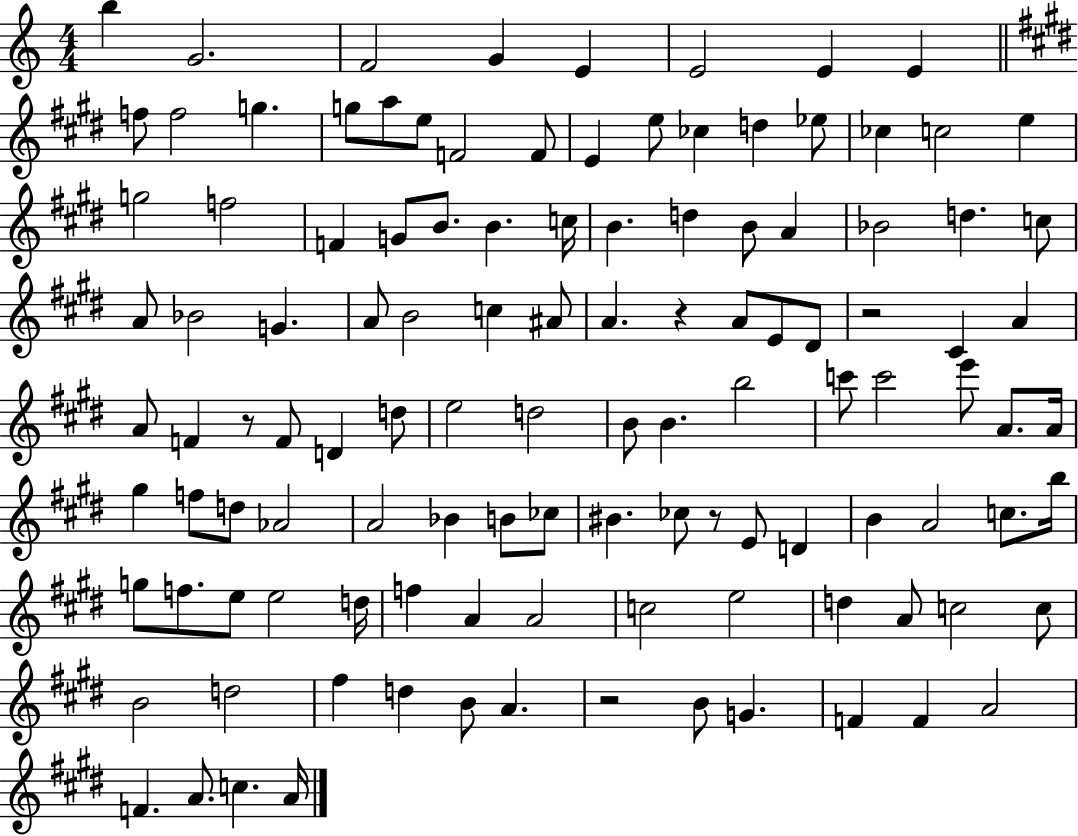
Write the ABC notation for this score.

X:1
T:
M:4/4
L:1/8
K:C
b2 G6 | F4 G2 E2 | E4 E2 E2 ||
K:E
=f =f4 =g3 | =g a e =F4 =F | E2 e _c2 =d2 _e | _c2 =c4 e2 |
=g4 =f4 | =F2 =G B3/2 B3 =c/2 | B3 =d2 B A2 | _B4 =d3 =c |
A _B4 =G3 | A B4 =c2 ^A | A3 z2 A E D | z4 C2 A2 |
A =F2 z =F =D2 =d | e4 =d4 | B B3 b4 | =c' =c'4 e' A3/2 A/2 |
g2 =f =d _A4 | A4 _B2 =B _c | ^B3 _c z E =D2 | B2 A4 =c3/2 b/2 |
=g =f3/2 e e4 =d/2 | =f2 A2 A4 | =c4 e4 | =d2 A =c4 =c |
B4 =d4 | f2 =d2 B A3 | z4 B =G3 | =F2 =F2 A4 |
=F3 A3/2 =c3 A/2 |]